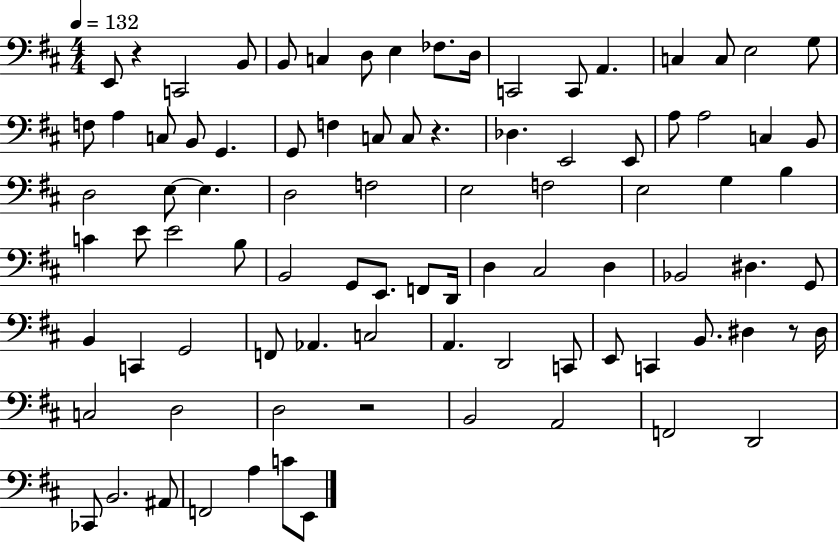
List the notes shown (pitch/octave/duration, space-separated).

E2/e R/q C2/h B2/e B2/e C3/q D3/e E3/q Fb3/e. D3/s C2/h C2/e A2/q. C3/q C3/e E3/h G3/e F3/e A3/q C3/e B2/e G2/q. G2/e F3/q C3/e C3/e R/q. Db3/q. E2/h E2/e A3/e A3/h C3/q B2/e D3/h E3/e E3/q. D3/h F3/h E3/h F3/h E3/h G3/q B3/q C4/q E4/e E4/h B3/e B2/h G2/e E2/e. F2/e D2/s D3/q C#3/h D3/q Bb2/h D#3/q. G2/e B2/q C2/q G2/h F2/e Ab2/q. C3/h A2/q. D2/h C2/e E2/e C2/q B2/e. D#3/q R/e D#3/s C3/h D3/h D3/h R/h B2/h A2/h F2/h D2/h Cb2/e B2/h. A#2/e F2/h A3/q C4/e E2/e